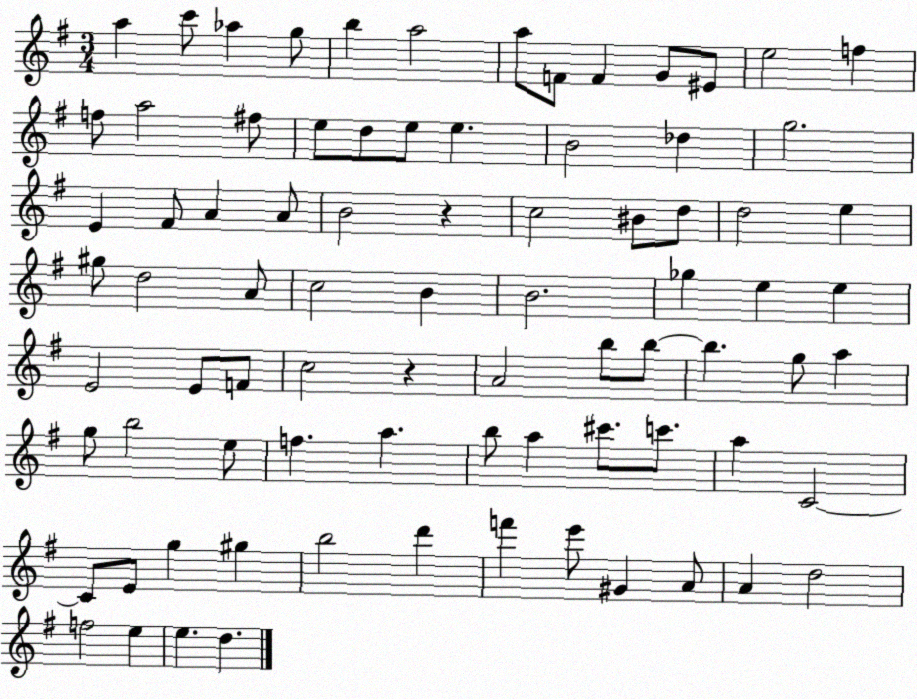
X:1
T:
M:3/4
L:1/8
K:G
a2 c' _a2 g | b2 a4 | a =F =F2 G ^E | e4 =f2 |
=f a4 ^f | e d e e3 | B4 _d2 | g6 |
E2 F A2 A | B4 z2 | c4 ^B d | d4 e2 |
^g d4 A | c4 B2 | B6 | _g2 e2 e2 |
E4 E =F | c4 z2 | A4 b b- | b3 g a2 |
g b4 e | =f3 a3 | b a2 ^c'3/2 =c'3/2 | a2 C4- |
C E g2 ^g2 | b4 d'2 | =f'2 e' ^G2 A | A2 d4 |
=f4 e2 | e3 d3 |]